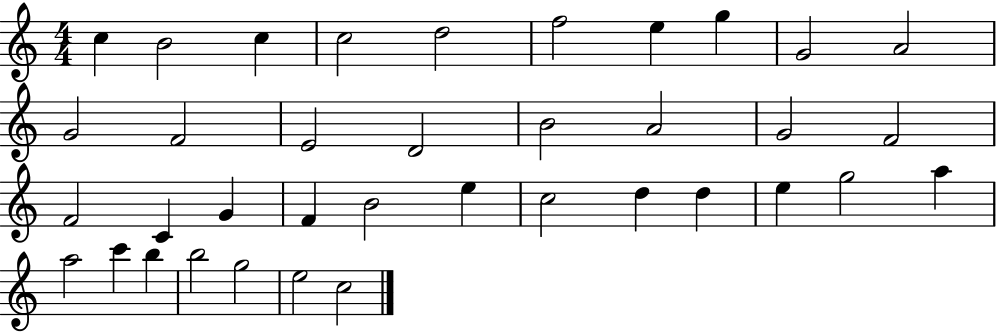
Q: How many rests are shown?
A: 0